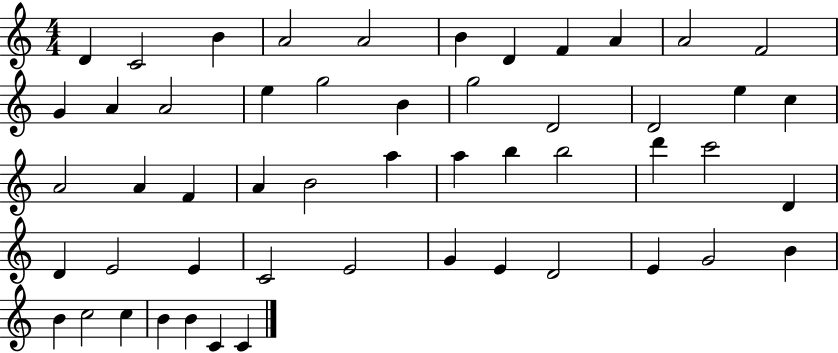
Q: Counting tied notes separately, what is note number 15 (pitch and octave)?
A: E5